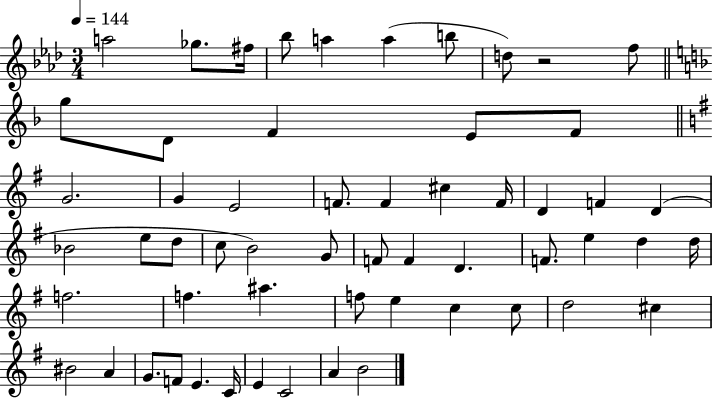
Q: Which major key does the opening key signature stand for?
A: Ab major